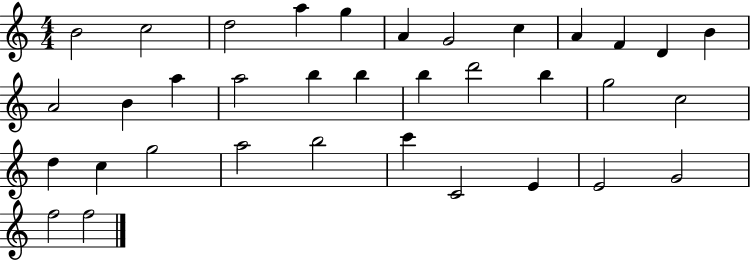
{
  \clef treble
  \numericTimeSignature
  \time 4/4
  \key c \major
  b'2 c''2 | d''2 a''4 g''4 | a'4 g'2 c''4 | a'4 f'4 d'4 b'4 | \break a'2 b'4 a''4 | a''2 b''4 b''4 | b''4 d'''2 b''4 | g''2 c''2 | \break d''4 c''4 g''2 | a''2 b''2 | c'''4 c'2 e'4 | e'2 g'2 | \break f''2 f''2 | \bar "|."
}